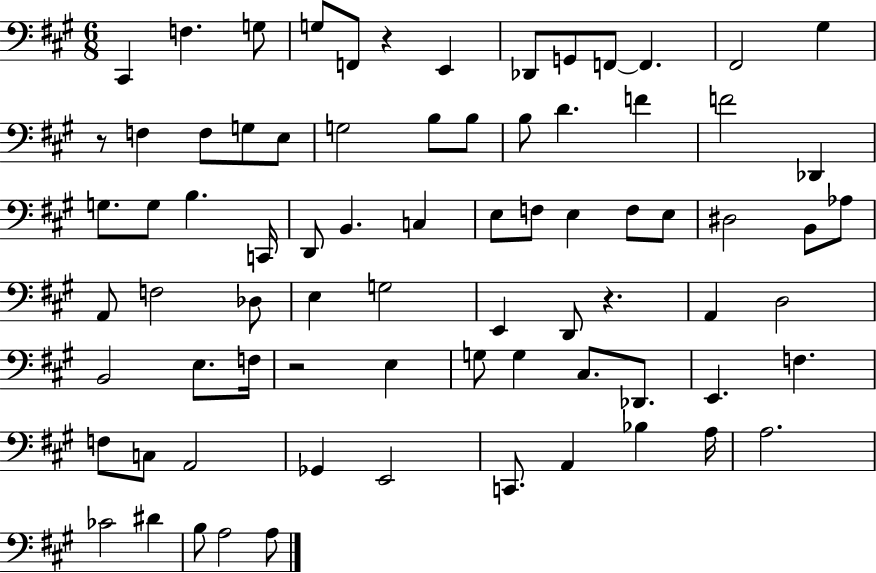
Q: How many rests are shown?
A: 4